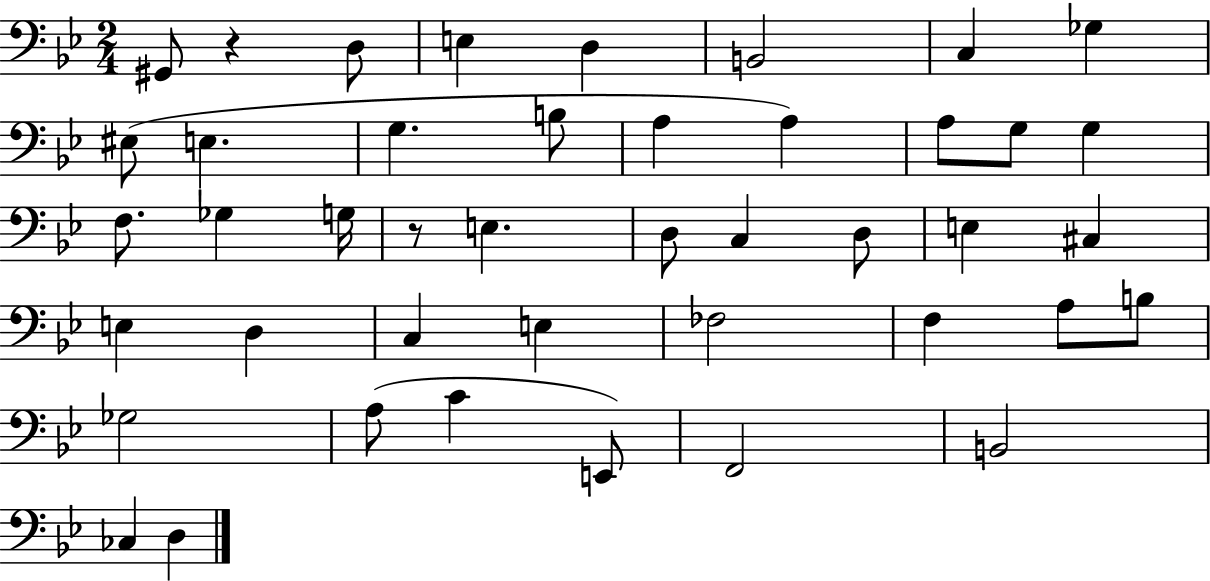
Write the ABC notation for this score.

X:1
T:
M:2/4
L:1/8
K:Bb clef=bass
^G,, z2 D, | =E,2 D,2 | =B,,4 | C,2 _G,2 |
(^E, =E,3 | G,3 =B, | A,2 A,2) | A, G, G,2 |
F,3/2 _G,2 =G,/2 | z =E,3 | D, C,2 D, | =E,2 ^C,2 |
=E,2 D,2 | C,2 =E,2 | _F,4 | F,2 A, =B, |
_G,4 | (A, C2 =E,,) | F,,4 | =B,,4 |
_C,2 D,2 |]